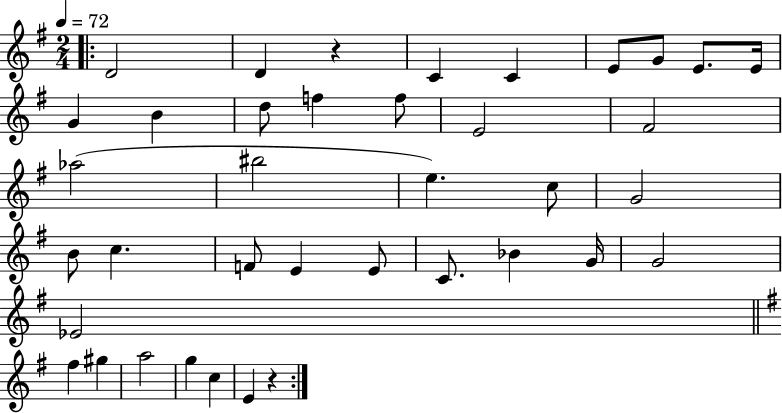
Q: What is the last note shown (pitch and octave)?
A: E4